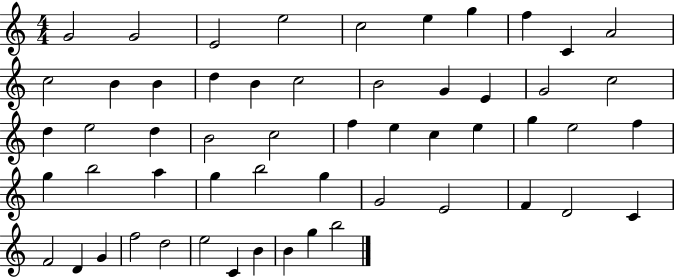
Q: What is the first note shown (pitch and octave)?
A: G4